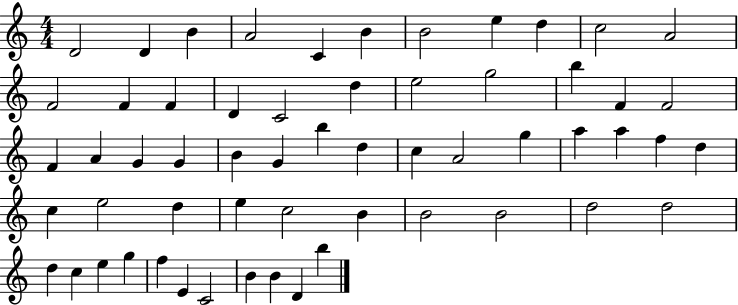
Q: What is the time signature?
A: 4/4